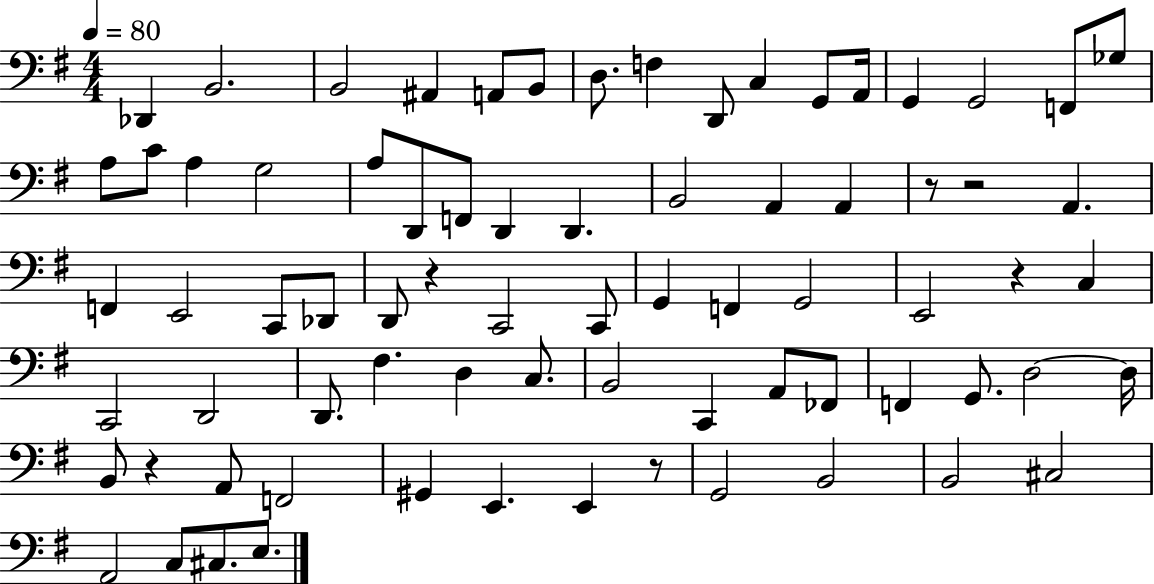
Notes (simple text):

Db2/q B2/h. B2/h A#2/q A2/e B2/e D3/e. F3/q D2/e C3/q G2/e A2/s G2/q G2/h F2/e Gb3/e A3/e C4/e A3/q G3/h A3/e D2/e F2/e D2/q D2/q. B2/h A2/q A2/q R/e R/h A2/q. F2/q E2/h C2/e Db2/e D2/e R/q C2/h C2/e G2/q F2/q G2/h E2/h R/q C3/q C2/h D2/h D2/e. F#3/q. D3/q C3/e. B2/h C2/q A2/e Fb2/e F2/q G2/e. D3/h D3/s B2/e R/q A2/e F2/h G#2/q E2/q. E2/q R/e G2/h B2/h B2/h C#3/h A2/h C3/e C#3/e. E3/e.